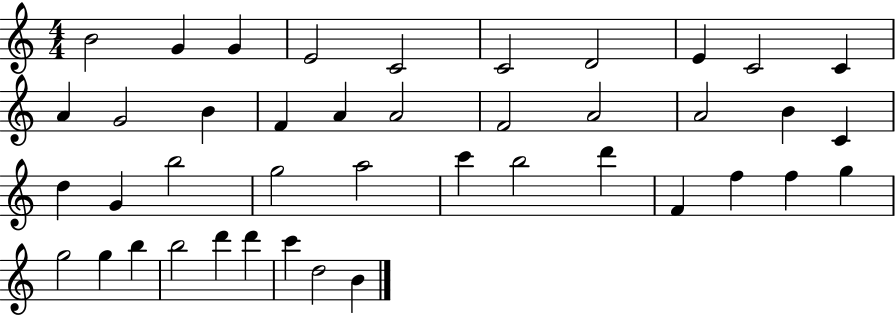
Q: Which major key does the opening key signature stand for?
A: C major